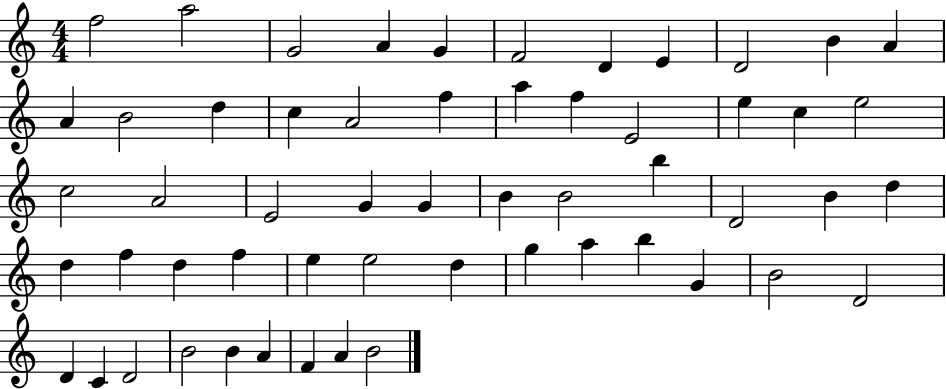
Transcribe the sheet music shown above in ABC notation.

X:1
T:
M:4/4
L:1/8
K:C
f4 a4 | G4 A2 G2 | F4 D2 E2 | D4 B2 A2 |
A2 B4 d2 | c2 A4 f2 | a2 f2 E4 | e2 c2 e4 |
c4 A4 | E4 G2 G2 | B2 B4 b2 | D4 B2 d2 |
d2 f2 d2 f2 | e2 e4 d2 | g2 a2 b2 G2 | B4 D4 |
D2 C2 D4 | B4 B2 A2 | F2 A2 B4 |]